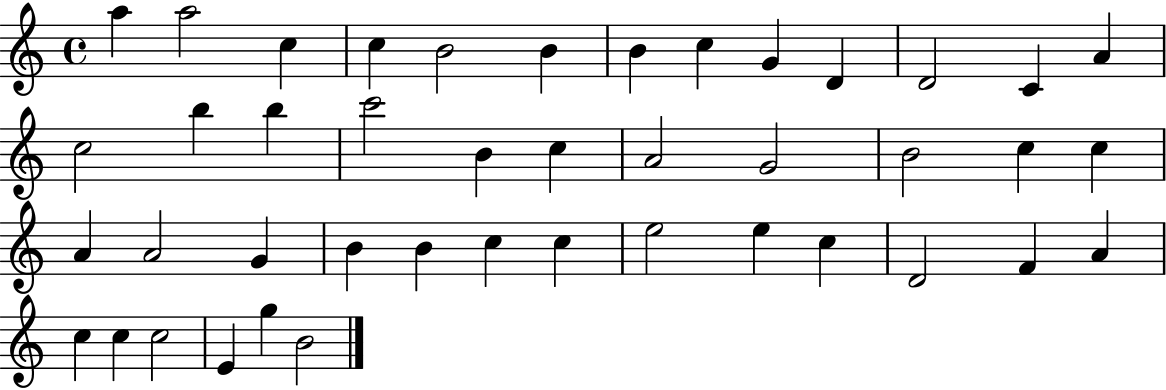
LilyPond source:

{
  \clef treble
  \time 4/4
  \defaultTimeSignature
  \key c \major
  a''4 a''2 c''4 | c''4 b'2 b'4 | b'4 c''4 g'4 d'4 | d'2 c'4 a'4 | \break c''2 b''4 b''4 | c'''2 b'4 c''4 | a'2 g'2 | b'2 c''4 c''4 | \break a'4 a'2 g'4 | b'4 b'4 c''4 c''4 | e''2 e''4 c''4 | d'2 f'4 a'4 | \break c''4 c''4 c''2 | e'4 g''4 b'2 | \bar "|."
}